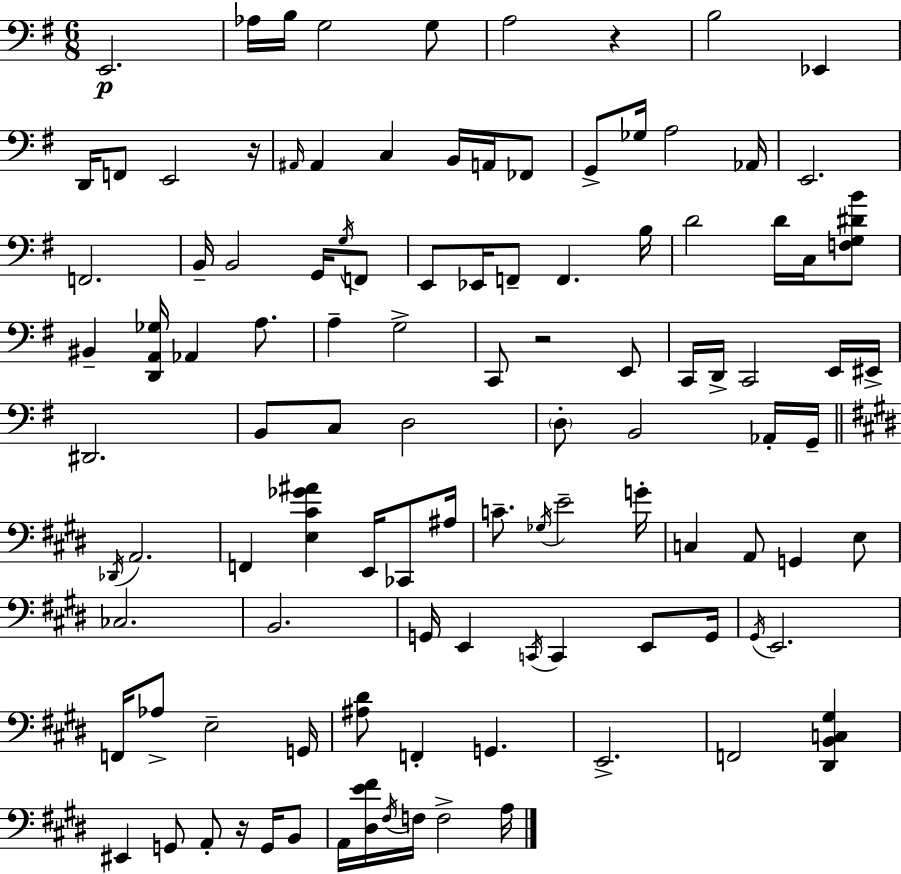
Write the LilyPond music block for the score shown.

{
  \clef bass
  \numericTimeSignature
  \time 6/8
  \key g \major
  e,2.\p | aes16 b16 g2 g8 | a2 r4 | b2 ees,4 | \break d,16 f,8 e,2 r16 | \grace { ais,16 } ais,4 c4 b,16 a,16 fes,8 | g,8-> ges16 a2 aes,16 | e,2. | \break f,2. | b,16-- b,2 g,16 \acciaccatura { g16 } f,8 | e,8 ees,16 f,8-- f,4. b16 | d'2 d'16 c16 <f g dis' b'>8 | \break bis,4-- <d, a, ges>16 aes,4 a8. | a4-- g2-> | c,8 r2 e,8 | c,16 d,16-> c,2 e,16 eis,16-> | \break dis,2. | b,8 c8 d2 | \parenthesize d8-. b,2 aes,16-. g,16-- | \bar "||" \break \key e \major \acciaccatura { des,16 } a,2. | f,4 <e cis' ges' ais'>4 e,16 ces,8 ais16 | c'8.-- \acciaccatura { ges16 } e'2-- g'16-. | c4 a,8 g,4 e8 | \break ces2. | b,2. | g,16 e,4 \acciaccatura { c,16 } c,4 e,8 g,16 | \acciaccatura { gis,16 } e,2. | \break f,16 aes8-> e2-- g,16 | <ais dis'>8 f,4-. g,4. | e,2.-> | f,2 <dis, b, c gis>4 | \break eis,4 g,8 a,8-. r16 g,16 b,8 | a,16 <dis e' fis'>16 \acciaccatura { fis16 } f16 f2-> a16 | \bar "|."
}